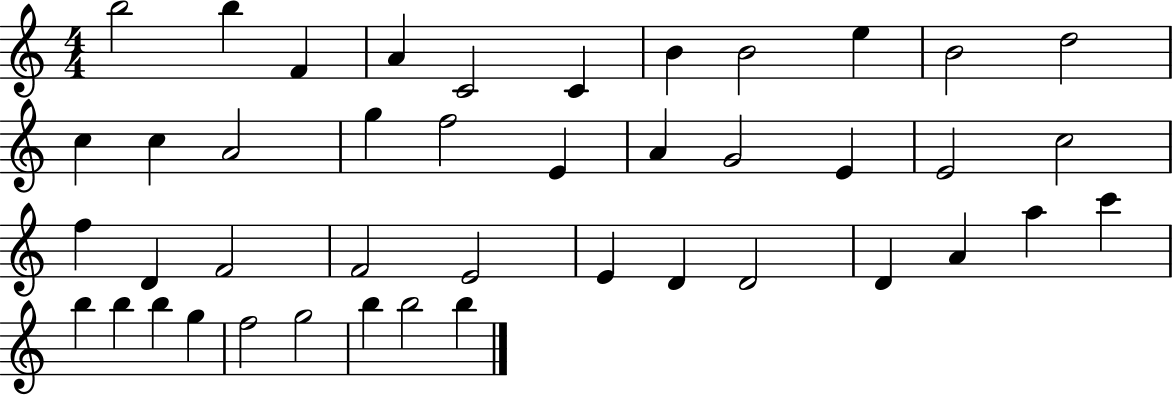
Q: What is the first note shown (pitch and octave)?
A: B5